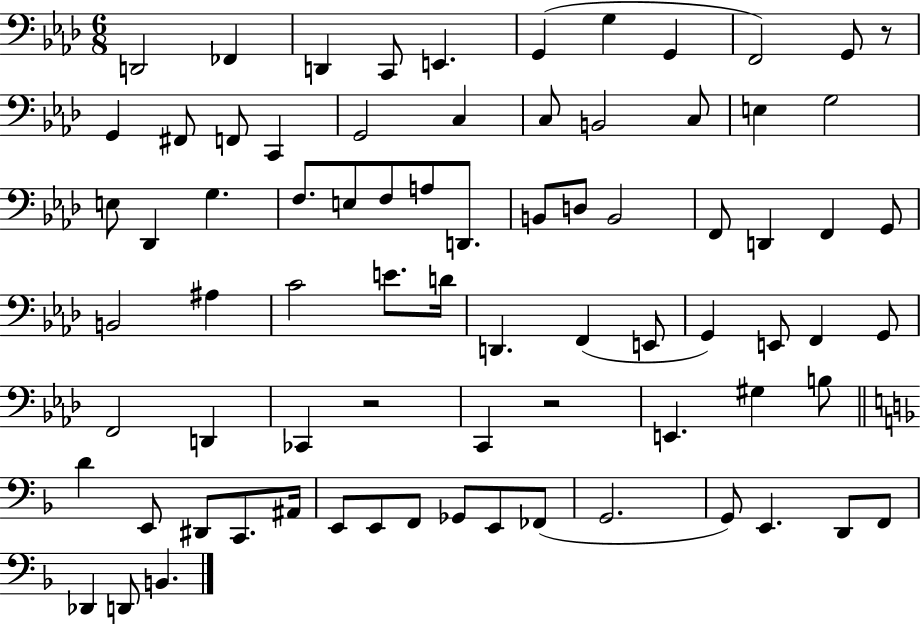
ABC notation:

X:1
T:
M:6/8
L:1/8
K:Ab clef=bass
=D,,4 _F,,2 | =D,,2 C,, =E,,3 | (G,,2 G,2 G,,2 | F,,4) G,, z |
G,,2 ^F,, =F,, C,,2 | G,,4 C,2 | C, =B,,4 C, | =E,2 G,4 |
=E, D,,2 G,3 | F,3/2 =E, F, =A, =D,,3/2 | =B,, =D, =B,,4 | F,, =D,,2 F,,2 G,, |
=B,,4 ^A,2 | C4 =E3/2 =D/2 | =D,,3 (F,,2 =E,, | G,,2) =E,, F,,2 G,, |
F,,4 =D,,2 | _C,,2 z4 | C,,2 z4 | =E,,3 ^G,2 =B, ||
K:Dm clef=bass
D2 E,, ^D,, C,,3/2 ^A,,/2 | E,, E,, F,, _G,, E,, (_F,, | G,,6 | G,,) E,,3 D,, F,, |
_D,,2 =D,, =B,,3 |]